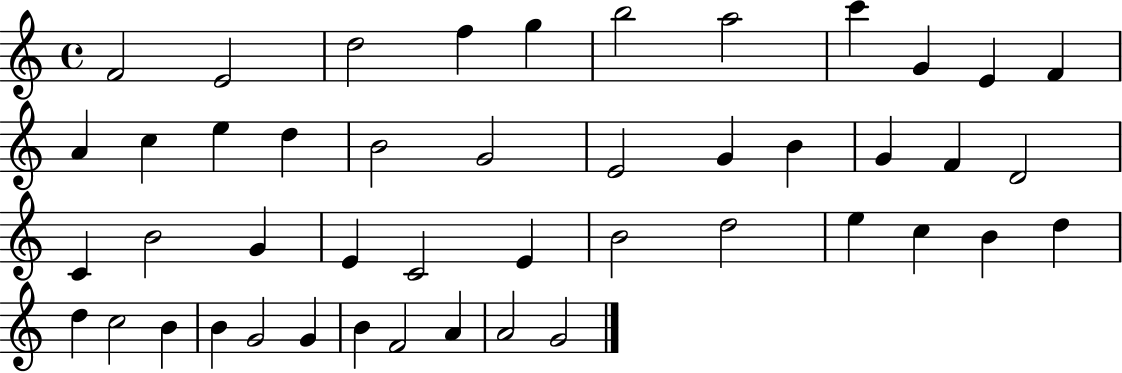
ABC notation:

X:1
T:
M:C
L:1/8
K:C
F4 E4 | d4 f2 g2 | b4 a4 | c'2 G2 E2 F2 |
A2 c2 e2 d2 | B4 G4 | E4 G2 B2 | G2 F2 D4 |
C2 B4 G2 | E2 C4 E2 | B4 d4 | e2 c2 B2 d2 |
d2 c4 B2 | B2 G4 G2 | B2 F4 A2 | A4 G4 |]